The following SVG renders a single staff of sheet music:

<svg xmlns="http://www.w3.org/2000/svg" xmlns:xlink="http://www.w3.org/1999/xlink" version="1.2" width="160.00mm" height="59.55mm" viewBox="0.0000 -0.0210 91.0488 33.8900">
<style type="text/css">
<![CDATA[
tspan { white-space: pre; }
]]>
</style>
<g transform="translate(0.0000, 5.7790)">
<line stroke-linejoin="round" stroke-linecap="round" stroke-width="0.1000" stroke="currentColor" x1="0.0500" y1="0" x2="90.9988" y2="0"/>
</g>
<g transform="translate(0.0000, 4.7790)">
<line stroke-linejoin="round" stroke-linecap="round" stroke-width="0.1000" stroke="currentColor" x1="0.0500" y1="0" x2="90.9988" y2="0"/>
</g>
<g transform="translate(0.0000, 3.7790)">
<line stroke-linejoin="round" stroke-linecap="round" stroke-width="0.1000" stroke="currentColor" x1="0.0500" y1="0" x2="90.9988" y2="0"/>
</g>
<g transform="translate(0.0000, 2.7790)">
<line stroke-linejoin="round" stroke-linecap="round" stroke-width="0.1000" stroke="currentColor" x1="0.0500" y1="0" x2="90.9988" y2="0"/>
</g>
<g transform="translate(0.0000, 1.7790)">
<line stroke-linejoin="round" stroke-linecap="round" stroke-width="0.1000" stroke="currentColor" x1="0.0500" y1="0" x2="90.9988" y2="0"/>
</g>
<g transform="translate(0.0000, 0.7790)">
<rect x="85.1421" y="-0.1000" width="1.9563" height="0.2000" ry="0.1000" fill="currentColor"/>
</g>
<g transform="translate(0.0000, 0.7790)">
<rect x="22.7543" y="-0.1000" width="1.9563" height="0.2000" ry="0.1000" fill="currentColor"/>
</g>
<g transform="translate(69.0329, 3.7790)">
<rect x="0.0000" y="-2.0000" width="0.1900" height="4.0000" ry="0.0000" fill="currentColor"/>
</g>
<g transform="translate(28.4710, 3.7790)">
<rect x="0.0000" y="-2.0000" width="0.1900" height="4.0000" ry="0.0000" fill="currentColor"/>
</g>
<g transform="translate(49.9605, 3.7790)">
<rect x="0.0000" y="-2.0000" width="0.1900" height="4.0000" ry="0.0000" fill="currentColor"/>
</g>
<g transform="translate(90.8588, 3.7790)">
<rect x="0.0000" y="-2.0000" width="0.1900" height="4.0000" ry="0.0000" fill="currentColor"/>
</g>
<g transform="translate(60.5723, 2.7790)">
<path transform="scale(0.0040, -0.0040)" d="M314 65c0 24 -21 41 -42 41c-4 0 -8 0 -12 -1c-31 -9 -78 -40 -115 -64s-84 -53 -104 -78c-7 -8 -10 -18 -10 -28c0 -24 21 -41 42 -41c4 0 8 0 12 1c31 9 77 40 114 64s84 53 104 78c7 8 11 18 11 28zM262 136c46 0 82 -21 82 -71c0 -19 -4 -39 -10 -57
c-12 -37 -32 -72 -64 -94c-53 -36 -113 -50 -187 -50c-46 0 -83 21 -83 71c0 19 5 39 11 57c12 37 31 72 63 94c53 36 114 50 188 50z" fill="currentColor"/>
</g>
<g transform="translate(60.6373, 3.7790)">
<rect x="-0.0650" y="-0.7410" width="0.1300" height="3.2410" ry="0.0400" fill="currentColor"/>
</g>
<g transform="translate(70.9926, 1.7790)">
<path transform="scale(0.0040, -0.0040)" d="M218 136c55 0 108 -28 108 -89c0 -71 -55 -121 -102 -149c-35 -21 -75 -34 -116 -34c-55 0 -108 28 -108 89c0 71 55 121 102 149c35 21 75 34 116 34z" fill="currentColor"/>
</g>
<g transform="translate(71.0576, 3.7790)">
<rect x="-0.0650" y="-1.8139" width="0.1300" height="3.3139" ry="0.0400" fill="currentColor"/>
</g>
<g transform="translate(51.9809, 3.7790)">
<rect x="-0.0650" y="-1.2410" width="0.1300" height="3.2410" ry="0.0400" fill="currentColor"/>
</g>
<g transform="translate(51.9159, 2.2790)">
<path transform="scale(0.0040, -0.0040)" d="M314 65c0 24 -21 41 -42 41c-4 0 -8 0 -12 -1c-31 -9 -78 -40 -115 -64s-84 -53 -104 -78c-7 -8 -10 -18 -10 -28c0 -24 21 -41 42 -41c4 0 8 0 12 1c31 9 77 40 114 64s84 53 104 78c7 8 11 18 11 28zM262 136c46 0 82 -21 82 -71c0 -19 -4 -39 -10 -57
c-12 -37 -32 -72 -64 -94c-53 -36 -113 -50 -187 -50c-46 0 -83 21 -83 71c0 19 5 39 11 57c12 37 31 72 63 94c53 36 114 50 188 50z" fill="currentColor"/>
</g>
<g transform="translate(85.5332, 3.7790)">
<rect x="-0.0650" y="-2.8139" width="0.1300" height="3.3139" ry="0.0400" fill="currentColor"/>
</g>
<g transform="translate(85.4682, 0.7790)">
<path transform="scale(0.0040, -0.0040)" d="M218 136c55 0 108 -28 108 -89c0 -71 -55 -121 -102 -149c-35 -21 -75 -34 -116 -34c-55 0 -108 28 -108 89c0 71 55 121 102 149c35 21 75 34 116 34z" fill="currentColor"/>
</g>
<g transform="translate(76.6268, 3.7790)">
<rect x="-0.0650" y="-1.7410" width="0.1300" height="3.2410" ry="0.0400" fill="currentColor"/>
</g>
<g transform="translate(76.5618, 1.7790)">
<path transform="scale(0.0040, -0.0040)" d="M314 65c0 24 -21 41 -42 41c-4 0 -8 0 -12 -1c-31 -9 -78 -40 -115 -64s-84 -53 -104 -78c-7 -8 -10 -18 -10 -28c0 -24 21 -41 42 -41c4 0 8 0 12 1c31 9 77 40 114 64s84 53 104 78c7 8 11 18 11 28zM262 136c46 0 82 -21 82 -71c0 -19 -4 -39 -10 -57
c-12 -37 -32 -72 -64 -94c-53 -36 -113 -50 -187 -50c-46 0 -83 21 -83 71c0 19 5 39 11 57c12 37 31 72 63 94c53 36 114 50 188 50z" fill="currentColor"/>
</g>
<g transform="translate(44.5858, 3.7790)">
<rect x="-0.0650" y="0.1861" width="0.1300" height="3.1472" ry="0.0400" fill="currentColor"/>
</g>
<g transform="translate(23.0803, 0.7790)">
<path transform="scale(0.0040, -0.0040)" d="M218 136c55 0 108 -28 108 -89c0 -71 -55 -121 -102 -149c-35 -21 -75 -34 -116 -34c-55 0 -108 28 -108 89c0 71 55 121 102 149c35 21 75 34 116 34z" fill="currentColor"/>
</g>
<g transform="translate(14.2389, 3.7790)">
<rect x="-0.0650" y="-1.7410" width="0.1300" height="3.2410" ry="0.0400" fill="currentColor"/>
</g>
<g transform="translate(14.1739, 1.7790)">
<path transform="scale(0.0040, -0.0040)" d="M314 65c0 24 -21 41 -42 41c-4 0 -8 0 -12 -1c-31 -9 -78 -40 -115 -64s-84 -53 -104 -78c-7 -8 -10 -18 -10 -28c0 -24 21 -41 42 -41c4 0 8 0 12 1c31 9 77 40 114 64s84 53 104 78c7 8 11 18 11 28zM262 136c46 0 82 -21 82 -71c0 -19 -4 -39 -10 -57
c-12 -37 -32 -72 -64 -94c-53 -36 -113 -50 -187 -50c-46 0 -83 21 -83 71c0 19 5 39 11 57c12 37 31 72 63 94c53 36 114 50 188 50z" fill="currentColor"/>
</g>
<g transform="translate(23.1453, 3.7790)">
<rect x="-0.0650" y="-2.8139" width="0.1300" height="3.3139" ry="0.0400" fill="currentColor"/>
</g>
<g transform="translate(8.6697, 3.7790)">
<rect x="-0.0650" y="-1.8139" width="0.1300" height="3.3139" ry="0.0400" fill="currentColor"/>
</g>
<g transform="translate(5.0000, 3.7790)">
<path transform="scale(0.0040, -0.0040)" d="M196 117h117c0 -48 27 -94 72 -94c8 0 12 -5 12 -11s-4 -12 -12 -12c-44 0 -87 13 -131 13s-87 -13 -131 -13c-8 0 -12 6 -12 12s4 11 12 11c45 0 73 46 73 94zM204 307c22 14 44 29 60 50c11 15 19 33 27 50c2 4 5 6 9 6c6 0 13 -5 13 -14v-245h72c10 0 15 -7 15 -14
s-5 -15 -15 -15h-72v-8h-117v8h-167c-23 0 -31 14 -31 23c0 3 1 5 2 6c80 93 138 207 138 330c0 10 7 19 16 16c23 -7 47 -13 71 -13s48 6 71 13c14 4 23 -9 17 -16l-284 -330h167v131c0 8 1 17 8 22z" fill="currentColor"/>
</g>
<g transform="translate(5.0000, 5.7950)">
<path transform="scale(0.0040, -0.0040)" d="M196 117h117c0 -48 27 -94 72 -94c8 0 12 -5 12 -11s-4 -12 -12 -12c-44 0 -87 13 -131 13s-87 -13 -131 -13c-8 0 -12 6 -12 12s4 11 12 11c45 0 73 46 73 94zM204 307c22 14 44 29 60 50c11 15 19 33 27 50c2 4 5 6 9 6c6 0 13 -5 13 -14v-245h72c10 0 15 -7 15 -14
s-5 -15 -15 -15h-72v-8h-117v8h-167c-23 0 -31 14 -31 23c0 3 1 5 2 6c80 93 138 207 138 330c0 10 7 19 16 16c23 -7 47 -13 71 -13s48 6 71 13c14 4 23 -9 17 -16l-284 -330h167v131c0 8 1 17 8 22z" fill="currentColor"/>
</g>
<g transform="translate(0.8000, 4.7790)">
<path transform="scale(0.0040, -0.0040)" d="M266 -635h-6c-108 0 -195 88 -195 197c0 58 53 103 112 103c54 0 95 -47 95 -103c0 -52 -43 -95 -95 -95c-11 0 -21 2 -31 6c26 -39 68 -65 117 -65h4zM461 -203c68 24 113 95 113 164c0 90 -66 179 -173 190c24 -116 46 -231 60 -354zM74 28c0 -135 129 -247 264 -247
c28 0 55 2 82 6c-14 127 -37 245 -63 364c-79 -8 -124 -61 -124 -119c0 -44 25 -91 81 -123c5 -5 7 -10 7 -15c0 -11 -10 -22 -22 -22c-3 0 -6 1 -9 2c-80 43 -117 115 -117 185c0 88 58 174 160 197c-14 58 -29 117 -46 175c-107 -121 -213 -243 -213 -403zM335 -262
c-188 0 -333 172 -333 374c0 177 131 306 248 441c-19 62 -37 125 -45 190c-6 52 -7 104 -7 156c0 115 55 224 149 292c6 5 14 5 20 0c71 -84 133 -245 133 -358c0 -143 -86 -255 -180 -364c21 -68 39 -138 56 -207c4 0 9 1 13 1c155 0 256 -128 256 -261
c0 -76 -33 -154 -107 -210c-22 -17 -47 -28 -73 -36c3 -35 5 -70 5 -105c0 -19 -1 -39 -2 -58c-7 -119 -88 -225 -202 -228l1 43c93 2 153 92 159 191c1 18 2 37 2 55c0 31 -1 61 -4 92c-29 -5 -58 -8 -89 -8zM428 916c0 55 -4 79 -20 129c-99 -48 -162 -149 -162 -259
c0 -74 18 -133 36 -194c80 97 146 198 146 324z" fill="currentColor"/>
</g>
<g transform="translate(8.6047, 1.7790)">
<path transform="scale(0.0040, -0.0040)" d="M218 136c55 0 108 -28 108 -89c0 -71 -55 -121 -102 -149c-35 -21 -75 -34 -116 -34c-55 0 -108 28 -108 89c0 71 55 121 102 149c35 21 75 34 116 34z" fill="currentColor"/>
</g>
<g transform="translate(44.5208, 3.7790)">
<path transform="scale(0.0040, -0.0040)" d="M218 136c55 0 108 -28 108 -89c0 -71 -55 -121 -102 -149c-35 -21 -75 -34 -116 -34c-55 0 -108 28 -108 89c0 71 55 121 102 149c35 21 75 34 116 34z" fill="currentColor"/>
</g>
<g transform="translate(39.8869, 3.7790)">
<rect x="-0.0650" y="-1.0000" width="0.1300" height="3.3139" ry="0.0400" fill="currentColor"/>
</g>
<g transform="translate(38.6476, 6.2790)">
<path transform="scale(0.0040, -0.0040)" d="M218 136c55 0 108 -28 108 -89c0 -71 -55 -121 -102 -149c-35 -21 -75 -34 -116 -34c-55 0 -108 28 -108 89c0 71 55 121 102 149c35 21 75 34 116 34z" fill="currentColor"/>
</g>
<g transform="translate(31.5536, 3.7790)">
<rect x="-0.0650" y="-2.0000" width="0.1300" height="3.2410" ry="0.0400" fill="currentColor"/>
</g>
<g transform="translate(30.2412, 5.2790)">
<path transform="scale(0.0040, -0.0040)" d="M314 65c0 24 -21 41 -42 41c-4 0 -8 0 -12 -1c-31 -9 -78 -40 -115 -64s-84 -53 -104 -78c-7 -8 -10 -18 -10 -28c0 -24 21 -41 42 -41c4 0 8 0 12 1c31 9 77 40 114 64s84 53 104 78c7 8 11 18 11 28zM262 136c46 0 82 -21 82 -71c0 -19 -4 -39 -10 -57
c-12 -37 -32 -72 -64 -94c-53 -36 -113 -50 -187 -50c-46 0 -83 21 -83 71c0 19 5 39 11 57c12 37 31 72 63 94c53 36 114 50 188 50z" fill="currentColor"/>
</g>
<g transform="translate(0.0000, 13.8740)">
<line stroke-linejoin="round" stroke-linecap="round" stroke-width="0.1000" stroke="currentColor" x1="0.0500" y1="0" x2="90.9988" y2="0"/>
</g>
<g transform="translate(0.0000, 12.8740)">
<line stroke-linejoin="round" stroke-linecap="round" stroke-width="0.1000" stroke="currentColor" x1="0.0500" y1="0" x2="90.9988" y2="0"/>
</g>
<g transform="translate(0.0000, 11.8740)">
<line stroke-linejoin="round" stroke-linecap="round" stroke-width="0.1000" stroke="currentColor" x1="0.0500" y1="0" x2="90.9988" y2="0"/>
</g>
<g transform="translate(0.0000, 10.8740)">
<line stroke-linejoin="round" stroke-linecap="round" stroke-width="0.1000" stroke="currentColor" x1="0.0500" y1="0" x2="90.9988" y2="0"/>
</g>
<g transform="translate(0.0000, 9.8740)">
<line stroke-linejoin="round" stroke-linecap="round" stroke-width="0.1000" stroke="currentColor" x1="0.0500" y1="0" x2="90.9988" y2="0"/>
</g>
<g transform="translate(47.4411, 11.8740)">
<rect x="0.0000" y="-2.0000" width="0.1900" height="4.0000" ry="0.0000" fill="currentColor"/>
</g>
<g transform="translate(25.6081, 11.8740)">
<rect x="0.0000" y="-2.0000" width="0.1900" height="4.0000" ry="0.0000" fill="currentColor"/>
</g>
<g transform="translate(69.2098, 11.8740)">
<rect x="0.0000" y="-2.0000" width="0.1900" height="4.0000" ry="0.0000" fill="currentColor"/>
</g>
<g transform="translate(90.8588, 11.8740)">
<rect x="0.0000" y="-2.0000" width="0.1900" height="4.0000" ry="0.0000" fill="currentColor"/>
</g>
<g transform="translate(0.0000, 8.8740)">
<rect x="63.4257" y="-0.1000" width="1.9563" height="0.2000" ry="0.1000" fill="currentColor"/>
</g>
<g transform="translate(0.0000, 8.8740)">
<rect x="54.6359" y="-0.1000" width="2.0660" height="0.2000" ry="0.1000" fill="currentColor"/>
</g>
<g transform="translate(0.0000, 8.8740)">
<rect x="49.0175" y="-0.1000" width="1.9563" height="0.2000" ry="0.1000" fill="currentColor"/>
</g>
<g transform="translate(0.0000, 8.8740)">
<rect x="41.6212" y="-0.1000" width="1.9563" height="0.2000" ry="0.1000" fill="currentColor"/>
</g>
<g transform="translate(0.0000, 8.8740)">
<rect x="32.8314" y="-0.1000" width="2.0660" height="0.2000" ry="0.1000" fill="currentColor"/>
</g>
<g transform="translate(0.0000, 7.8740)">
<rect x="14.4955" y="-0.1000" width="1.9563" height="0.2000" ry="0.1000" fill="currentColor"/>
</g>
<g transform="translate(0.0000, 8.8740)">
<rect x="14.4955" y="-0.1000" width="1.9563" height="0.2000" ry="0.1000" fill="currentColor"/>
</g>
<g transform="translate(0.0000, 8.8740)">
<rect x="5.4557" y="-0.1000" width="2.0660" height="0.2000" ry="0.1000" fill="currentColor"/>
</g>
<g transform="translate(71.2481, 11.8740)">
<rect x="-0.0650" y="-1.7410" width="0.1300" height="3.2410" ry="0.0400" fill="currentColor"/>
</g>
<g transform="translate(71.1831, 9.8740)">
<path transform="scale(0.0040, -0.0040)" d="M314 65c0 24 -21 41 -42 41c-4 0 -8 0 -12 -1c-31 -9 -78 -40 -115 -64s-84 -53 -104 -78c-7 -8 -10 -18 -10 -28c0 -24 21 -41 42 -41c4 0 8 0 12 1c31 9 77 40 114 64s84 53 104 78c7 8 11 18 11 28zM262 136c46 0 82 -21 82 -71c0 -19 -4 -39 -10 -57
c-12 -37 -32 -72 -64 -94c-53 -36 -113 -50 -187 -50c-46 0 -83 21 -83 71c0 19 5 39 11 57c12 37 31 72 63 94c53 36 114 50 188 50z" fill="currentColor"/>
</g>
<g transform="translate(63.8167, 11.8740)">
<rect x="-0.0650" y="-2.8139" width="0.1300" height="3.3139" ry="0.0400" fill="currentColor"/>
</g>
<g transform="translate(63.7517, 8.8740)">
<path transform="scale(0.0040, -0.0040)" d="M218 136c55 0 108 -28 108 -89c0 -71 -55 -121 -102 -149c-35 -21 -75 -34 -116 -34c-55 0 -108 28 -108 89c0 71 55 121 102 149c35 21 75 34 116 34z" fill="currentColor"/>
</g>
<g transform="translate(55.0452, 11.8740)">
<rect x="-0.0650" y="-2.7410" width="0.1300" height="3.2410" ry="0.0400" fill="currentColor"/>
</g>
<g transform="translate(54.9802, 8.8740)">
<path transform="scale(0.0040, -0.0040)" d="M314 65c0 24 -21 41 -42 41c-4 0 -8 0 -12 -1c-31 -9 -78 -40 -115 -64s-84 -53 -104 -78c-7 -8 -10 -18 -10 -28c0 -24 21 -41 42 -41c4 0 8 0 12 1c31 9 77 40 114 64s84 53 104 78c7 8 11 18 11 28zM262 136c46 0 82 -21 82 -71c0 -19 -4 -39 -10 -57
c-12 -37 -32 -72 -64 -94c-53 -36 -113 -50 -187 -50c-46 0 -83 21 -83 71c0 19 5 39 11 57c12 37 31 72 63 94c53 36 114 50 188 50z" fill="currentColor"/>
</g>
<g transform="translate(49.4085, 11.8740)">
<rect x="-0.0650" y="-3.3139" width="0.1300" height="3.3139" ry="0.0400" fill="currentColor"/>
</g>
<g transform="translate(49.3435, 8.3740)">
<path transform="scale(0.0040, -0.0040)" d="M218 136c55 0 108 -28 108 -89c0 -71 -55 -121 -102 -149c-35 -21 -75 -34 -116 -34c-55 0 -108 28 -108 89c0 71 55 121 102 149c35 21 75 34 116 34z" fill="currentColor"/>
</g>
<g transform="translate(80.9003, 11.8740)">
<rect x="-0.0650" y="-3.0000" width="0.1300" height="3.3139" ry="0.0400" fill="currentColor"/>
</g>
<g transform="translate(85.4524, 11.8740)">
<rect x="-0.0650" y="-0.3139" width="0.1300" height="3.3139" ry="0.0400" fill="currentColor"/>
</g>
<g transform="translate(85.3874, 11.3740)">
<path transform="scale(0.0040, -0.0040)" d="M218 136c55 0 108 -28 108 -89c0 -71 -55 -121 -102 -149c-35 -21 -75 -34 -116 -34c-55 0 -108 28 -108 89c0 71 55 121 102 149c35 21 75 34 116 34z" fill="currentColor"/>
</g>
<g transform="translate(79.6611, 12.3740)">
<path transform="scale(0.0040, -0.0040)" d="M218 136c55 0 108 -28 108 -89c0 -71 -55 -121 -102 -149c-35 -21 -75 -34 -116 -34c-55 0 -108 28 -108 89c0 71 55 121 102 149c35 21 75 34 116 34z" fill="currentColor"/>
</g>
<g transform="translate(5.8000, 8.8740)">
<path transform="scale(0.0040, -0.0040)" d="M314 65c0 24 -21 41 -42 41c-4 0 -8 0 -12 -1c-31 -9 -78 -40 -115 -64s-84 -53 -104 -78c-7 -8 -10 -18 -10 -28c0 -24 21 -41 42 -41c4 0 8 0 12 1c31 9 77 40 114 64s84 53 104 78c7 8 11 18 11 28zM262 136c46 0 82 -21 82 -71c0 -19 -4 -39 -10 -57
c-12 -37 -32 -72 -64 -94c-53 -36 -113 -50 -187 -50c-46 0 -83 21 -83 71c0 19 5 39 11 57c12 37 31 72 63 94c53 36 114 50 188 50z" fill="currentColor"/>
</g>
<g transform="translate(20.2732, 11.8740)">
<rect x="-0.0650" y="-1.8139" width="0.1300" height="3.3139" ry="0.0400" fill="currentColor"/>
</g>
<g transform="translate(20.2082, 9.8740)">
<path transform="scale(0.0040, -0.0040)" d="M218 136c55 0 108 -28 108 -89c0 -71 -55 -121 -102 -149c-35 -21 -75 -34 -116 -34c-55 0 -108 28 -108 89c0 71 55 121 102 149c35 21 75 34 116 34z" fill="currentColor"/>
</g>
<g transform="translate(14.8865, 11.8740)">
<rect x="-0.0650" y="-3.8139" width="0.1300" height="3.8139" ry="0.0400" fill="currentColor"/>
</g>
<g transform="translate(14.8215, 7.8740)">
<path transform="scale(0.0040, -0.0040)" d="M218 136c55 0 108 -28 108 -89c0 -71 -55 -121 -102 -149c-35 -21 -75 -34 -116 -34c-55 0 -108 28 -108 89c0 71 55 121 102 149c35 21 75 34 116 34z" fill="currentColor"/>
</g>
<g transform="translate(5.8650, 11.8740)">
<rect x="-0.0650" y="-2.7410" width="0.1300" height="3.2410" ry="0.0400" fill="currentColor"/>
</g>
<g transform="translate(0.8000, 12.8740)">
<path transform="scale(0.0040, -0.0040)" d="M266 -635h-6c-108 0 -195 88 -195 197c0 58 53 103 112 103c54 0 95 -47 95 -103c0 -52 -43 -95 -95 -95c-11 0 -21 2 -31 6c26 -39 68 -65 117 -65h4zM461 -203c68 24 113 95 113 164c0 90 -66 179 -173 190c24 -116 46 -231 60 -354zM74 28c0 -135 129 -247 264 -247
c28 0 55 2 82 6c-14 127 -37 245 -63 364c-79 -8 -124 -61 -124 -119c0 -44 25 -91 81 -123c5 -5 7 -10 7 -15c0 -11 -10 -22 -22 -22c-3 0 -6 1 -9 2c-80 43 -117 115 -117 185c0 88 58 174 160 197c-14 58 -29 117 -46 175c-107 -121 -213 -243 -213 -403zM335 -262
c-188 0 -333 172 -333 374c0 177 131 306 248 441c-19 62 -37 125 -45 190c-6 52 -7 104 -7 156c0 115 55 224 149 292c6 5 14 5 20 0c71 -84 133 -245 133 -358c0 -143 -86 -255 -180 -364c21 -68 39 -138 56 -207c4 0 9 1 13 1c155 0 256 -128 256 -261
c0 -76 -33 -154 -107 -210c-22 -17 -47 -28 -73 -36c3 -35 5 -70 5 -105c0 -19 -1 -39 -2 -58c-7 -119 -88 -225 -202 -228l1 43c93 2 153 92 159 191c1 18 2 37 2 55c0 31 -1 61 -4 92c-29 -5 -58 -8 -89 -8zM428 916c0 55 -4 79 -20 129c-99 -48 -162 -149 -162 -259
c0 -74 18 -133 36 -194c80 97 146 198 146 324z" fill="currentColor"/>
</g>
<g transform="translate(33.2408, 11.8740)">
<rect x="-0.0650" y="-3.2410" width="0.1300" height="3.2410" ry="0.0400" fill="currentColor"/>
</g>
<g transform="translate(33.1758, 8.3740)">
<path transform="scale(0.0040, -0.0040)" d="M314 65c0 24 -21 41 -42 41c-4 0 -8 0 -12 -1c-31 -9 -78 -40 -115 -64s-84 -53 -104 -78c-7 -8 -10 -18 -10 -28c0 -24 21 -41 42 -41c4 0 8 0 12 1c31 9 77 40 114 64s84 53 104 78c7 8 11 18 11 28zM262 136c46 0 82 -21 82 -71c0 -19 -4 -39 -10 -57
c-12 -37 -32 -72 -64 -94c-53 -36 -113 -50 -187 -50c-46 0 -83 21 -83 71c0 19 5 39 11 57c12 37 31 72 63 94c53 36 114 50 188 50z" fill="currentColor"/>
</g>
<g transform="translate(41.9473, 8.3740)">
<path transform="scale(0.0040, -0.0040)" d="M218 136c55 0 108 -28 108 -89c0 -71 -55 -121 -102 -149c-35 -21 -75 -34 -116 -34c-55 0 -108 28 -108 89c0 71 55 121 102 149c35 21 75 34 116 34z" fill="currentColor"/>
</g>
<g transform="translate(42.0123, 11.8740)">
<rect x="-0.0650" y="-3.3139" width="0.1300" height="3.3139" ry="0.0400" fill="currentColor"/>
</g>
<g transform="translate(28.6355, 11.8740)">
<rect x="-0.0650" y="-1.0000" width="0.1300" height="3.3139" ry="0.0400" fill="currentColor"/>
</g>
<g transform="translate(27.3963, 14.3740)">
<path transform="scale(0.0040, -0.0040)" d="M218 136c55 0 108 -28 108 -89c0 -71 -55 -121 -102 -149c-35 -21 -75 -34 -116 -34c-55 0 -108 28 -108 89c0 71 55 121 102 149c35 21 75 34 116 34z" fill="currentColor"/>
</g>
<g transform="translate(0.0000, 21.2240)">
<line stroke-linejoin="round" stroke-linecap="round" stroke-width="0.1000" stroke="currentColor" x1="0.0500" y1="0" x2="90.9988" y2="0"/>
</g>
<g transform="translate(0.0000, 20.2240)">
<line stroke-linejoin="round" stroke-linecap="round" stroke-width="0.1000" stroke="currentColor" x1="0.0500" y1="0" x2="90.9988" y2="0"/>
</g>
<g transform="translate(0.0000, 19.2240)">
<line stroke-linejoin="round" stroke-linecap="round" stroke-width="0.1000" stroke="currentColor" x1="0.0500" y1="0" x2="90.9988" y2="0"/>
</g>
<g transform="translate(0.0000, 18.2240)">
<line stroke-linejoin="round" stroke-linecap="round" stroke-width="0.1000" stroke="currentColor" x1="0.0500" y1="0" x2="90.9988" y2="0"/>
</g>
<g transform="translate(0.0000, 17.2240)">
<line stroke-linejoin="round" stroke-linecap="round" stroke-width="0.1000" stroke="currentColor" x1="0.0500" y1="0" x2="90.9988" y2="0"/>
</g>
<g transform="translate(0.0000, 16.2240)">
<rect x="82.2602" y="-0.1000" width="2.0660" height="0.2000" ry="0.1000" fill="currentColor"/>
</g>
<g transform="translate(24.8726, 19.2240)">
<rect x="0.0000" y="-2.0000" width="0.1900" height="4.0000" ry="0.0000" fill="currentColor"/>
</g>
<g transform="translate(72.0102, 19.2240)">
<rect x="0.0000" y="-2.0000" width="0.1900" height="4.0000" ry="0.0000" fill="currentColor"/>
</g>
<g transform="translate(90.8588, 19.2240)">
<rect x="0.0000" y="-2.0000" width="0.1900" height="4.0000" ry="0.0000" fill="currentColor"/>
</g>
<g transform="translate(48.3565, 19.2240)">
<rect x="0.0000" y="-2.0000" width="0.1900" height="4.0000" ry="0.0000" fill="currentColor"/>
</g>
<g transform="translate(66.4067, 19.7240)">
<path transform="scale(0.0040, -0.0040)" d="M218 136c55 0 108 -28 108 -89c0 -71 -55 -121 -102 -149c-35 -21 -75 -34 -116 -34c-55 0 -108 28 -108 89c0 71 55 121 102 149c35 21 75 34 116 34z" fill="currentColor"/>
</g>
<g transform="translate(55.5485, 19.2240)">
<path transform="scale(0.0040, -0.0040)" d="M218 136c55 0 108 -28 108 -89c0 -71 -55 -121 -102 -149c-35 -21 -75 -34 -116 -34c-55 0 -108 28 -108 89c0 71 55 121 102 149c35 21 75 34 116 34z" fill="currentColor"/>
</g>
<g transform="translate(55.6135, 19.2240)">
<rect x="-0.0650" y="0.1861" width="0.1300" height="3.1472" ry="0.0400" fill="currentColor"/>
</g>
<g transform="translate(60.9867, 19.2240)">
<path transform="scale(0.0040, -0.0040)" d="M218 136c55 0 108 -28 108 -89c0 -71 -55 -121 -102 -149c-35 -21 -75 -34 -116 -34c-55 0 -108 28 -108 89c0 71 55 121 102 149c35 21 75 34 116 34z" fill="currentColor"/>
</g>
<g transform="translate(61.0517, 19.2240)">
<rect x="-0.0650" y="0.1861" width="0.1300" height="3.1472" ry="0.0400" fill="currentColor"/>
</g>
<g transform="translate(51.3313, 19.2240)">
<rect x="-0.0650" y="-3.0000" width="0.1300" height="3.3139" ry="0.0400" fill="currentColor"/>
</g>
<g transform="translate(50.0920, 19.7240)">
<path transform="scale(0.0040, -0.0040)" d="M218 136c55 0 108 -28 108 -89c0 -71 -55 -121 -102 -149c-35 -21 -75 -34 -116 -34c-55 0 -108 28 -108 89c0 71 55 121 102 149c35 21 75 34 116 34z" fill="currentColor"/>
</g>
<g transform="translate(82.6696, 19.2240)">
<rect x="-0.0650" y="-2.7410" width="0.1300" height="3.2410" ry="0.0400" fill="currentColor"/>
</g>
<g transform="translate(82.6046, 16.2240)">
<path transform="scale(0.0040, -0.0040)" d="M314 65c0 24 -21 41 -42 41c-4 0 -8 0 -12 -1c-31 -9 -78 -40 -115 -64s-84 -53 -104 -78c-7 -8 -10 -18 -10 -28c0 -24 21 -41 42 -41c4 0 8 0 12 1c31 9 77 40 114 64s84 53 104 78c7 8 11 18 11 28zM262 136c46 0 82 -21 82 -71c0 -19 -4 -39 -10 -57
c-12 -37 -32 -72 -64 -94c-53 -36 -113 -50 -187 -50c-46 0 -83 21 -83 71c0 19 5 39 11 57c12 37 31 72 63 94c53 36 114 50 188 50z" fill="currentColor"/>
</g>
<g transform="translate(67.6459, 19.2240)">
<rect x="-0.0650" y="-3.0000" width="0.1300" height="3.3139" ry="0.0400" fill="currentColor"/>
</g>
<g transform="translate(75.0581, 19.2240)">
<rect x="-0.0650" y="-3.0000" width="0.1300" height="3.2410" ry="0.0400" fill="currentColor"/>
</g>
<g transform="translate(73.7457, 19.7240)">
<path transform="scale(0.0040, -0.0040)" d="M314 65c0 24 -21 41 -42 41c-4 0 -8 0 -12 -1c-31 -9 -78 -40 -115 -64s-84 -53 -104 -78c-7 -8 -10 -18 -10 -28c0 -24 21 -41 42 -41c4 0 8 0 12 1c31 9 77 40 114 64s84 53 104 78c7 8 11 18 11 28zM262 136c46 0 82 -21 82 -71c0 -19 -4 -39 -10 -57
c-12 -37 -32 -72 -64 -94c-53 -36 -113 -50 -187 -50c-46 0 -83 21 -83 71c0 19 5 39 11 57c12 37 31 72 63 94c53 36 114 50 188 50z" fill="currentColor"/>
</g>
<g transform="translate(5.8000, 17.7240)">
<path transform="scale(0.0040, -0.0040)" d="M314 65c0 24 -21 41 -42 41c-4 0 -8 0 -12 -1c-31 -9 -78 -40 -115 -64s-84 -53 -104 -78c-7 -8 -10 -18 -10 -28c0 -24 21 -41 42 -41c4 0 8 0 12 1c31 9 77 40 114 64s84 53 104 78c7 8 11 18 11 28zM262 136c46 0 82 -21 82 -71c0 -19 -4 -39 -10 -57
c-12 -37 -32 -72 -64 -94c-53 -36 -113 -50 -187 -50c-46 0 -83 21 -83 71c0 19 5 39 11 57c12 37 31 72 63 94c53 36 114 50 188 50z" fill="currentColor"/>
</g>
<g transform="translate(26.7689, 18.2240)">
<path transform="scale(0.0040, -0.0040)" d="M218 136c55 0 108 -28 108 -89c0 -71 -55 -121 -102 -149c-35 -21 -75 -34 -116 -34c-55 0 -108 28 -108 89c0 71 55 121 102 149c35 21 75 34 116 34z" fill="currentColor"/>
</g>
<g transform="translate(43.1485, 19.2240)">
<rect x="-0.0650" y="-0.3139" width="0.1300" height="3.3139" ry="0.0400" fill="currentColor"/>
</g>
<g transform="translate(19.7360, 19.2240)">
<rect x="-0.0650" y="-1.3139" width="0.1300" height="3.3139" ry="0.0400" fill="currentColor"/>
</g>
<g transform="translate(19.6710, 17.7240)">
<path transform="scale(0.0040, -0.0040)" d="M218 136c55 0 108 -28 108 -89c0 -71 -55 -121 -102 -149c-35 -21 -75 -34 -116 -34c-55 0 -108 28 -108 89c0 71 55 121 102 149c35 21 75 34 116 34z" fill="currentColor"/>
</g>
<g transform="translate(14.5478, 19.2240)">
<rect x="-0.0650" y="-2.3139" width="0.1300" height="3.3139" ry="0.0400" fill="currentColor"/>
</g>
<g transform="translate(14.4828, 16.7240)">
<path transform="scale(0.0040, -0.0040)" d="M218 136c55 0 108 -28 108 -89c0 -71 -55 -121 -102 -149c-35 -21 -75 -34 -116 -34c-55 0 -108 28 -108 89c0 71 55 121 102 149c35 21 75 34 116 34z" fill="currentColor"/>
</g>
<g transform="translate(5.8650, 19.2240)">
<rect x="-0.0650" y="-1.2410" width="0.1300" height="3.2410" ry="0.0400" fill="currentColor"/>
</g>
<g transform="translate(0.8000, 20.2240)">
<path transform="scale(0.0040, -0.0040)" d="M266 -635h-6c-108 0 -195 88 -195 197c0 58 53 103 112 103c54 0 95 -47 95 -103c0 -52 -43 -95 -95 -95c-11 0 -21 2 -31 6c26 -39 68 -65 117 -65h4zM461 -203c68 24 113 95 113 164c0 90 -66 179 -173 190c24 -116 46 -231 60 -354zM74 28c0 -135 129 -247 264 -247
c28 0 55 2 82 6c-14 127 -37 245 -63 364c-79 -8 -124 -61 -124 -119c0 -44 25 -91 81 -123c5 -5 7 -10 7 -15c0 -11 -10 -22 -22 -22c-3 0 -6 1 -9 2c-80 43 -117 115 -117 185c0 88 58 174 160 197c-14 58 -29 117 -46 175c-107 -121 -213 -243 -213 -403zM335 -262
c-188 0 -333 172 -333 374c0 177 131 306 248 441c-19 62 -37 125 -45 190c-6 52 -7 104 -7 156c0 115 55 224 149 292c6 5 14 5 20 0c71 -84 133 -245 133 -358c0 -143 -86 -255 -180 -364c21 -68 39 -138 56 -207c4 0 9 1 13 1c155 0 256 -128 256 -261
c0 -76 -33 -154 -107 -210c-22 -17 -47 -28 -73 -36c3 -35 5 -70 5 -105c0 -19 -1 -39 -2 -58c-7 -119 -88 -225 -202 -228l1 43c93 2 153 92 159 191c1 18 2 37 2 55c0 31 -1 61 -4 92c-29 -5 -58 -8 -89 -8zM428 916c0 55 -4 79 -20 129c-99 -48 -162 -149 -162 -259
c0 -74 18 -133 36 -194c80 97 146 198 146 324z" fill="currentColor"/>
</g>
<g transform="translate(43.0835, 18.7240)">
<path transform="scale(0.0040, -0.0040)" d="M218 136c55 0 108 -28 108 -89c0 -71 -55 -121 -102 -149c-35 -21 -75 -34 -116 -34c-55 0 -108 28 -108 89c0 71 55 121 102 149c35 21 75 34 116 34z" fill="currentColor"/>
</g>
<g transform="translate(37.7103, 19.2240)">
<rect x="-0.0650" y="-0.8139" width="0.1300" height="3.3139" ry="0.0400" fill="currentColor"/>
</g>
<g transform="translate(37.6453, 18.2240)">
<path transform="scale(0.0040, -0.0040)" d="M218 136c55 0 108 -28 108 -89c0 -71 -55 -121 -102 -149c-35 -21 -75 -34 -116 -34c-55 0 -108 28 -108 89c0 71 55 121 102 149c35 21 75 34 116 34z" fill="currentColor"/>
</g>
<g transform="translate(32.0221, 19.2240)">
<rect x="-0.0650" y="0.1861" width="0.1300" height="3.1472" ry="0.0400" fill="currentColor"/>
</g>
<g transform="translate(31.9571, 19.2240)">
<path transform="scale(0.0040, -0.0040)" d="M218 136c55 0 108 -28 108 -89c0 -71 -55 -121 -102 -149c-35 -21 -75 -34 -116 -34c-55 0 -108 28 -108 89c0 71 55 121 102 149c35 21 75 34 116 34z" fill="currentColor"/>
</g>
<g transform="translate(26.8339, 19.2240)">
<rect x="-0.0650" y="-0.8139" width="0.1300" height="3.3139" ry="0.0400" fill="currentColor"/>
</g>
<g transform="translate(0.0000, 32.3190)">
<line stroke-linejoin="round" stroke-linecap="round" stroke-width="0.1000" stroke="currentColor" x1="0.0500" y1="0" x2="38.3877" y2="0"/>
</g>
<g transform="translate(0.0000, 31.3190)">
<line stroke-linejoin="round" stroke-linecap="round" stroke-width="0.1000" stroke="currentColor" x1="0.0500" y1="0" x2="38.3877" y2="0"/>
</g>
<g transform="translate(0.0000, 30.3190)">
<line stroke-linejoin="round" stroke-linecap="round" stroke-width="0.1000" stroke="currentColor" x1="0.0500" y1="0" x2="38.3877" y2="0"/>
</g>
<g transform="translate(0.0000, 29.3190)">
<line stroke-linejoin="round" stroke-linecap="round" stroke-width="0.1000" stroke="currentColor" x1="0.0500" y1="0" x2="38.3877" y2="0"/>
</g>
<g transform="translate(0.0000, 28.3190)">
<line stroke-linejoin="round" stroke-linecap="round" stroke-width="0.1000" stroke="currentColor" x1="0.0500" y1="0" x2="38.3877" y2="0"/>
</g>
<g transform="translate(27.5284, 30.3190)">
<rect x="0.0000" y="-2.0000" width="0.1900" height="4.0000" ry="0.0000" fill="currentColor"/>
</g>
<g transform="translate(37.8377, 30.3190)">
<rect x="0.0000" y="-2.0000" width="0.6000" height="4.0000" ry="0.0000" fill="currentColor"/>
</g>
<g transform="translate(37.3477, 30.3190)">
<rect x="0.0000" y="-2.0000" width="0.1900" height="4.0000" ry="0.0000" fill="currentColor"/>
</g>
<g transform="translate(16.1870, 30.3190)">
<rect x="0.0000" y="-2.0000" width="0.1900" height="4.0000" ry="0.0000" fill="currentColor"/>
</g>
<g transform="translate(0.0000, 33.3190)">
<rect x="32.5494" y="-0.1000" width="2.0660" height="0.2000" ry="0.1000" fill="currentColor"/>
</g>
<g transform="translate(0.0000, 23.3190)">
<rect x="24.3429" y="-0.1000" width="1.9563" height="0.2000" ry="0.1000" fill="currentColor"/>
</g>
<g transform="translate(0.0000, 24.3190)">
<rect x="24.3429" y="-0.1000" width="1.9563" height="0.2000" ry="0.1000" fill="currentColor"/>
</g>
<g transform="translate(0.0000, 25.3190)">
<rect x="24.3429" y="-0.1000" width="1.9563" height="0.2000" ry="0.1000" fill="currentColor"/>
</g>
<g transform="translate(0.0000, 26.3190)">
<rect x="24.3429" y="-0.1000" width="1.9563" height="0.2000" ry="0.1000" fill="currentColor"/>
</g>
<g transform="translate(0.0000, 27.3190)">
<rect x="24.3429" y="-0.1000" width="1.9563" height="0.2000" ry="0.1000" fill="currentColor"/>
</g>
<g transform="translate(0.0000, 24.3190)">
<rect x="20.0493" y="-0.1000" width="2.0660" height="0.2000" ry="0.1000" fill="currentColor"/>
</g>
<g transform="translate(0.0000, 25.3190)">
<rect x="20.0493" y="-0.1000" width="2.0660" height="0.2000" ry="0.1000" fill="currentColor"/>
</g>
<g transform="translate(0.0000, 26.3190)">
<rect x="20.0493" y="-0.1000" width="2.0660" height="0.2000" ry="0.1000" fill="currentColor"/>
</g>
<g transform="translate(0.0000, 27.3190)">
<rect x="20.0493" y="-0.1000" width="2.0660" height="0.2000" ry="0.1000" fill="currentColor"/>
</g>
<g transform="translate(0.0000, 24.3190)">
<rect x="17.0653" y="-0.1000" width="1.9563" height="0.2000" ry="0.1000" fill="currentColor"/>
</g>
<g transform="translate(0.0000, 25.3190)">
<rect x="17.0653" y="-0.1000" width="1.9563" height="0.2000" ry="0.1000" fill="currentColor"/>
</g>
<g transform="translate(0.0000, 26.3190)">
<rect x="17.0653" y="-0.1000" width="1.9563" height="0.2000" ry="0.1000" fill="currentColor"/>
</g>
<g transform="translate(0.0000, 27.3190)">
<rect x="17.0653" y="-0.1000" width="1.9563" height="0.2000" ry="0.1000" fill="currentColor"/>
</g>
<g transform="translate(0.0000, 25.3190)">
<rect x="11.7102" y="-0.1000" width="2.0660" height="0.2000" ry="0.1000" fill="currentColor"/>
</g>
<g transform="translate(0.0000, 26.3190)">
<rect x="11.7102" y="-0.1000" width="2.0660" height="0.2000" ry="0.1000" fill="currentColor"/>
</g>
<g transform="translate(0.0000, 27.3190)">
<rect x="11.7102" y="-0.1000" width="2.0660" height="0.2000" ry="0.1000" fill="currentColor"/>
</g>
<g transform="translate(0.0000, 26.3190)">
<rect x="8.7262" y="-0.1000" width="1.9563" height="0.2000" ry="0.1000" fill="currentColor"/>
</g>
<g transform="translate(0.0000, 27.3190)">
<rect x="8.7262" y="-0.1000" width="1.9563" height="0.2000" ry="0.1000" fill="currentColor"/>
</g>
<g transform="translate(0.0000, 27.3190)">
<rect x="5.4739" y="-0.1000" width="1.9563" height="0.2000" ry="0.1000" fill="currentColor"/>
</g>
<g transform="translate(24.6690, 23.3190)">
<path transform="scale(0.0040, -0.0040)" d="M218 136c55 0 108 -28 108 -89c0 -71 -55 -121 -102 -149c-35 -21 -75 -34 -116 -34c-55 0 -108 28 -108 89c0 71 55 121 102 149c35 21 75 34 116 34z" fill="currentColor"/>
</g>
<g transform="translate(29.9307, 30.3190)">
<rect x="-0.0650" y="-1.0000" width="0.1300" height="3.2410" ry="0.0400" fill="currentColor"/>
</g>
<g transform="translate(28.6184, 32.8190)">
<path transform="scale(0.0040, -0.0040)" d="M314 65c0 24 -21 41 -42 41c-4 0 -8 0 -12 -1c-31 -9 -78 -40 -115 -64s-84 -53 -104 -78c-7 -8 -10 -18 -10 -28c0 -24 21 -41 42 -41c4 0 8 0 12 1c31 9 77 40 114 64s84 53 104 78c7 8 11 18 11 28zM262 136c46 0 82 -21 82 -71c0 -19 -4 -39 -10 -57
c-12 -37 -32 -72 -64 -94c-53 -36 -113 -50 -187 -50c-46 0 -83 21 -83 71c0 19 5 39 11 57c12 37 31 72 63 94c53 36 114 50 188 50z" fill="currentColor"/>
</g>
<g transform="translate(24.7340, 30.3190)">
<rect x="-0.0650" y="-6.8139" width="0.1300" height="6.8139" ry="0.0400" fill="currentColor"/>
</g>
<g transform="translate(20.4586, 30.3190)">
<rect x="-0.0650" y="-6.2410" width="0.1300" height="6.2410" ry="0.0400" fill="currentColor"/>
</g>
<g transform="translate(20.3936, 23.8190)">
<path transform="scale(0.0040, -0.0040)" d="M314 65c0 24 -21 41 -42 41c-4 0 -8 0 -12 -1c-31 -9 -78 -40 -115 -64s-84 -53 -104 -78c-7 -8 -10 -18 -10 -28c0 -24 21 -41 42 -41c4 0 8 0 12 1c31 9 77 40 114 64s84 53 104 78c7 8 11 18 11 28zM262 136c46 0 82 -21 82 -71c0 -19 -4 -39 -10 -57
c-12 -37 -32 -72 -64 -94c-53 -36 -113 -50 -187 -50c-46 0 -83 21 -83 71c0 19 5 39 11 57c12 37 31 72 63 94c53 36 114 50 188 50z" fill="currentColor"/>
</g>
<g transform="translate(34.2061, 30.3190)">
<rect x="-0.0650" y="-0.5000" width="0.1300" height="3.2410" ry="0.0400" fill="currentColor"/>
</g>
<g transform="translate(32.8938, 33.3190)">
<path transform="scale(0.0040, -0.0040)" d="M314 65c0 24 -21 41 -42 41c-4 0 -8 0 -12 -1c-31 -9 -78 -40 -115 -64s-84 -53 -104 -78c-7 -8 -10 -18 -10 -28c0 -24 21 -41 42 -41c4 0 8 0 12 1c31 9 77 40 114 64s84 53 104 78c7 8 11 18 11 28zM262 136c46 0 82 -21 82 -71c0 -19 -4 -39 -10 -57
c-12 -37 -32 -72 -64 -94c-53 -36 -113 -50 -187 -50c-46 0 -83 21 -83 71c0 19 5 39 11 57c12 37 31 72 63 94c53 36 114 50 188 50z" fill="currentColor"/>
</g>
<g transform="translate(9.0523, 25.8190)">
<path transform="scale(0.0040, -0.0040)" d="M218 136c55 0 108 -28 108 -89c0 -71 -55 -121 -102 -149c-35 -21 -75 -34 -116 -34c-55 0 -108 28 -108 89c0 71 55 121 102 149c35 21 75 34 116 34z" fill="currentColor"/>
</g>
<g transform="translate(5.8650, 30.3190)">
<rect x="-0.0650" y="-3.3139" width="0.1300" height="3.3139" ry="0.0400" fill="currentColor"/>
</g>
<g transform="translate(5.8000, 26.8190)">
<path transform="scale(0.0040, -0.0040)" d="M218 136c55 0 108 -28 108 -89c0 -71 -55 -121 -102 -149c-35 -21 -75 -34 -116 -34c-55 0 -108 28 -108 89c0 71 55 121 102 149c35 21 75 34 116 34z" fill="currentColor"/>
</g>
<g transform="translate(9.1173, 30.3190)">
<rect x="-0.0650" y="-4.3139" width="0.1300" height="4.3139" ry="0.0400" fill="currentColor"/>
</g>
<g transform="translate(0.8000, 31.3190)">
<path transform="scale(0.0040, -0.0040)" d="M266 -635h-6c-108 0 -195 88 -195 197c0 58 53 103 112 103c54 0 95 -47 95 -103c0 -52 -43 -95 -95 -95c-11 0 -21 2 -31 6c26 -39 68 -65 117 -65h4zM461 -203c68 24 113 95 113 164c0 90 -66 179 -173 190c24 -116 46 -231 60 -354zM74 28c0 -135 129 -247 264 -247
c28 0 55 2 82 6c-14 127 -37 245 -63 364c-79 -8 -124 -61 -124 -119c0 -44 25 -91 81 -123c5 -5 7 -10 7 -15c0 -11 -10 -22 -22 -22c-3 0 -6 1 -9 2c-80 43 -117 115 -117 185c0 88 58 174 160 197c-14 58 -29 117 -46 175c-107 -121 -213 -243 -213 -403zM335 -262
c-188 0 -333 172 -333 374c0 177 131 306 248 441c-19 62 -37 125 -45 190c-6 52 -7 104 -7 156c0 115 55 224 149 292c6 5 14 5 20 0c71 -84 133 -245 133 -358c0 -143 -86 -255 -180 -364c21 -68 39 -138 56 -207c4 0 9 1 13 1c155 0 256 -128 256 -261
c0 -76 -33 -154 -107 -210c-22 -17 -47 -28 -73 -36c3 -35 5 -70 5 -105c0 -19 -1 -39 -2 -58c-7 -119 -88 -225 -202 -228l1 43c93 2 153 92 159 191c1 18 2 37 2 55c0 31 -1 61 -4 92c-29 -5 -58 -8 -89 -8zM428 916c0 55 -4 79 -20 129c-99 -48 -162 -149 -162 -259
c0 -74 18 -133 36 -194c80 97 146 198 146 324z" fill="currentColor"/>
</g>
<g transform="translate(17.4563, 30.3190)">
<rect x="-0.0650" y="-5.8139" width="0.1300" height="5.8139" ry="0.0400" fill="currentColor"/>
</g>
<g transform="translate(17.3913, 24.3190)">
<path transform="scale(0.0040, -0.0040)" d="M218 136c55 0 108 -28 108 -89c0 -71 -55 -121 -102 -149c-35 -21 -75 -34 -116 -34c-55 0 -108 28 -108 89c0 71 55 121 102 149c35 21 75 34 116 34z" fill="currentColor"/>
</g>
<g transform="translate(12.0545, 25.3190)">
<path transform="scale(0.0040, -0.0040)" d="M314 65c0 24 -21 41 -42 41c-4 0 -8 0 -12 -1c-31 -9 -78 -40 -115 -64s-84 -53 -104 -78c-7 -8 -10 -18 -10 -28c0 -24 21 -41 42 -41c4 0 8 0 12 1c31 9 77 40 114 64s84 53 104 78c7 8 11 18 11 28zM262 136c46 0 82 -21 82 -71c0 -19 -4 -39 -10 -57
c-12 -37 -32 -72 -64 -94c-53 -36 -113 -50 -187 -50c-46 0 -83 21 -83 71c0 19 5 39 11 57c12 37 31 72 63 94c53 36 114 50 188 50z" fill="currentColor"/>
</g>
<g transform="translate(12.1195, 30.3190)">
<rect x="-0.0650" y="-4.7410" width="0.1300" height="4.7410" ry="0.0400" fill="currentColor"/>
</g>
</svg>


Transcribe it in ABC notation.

X:1
T:
M:4/4
L:1/8
K:C
f2 f4 a2 | F4 D2 B2 | e4 d4 | f2 f4 a2 |
a4 c'2 f2 | D2 b4 b2 | b2 a4 a2 | f4 A2 c2 |
e4 g2 e2 | d2 B2 d2 c2 | A2 B2 B2 A2 | A4 a4 |
b2 d'2 e'4 | g'2 a'4 b'2 | D4 C4 |]